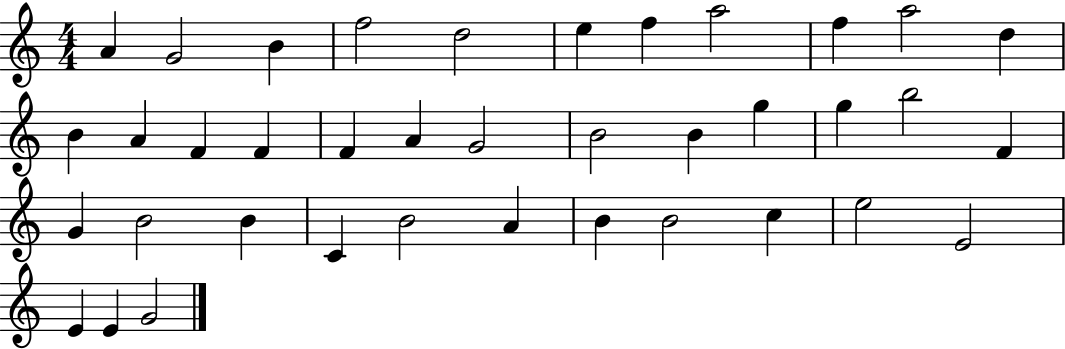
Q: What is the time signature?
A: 4/4